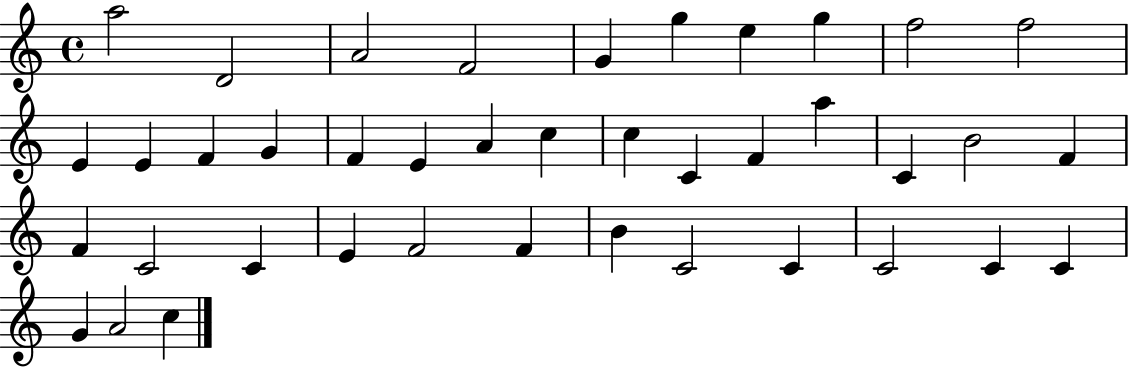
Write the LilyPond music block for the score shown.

{
  \clef treble
  \time 4/4
  \defaultTimeSignature
  \key c \major
  a''2 d'2 | a'2 f'2 | g'4 g''4 e''4 g''4 | f''2 f''2 | \break e'4 e'4 f'4 g'4 | f'4 e'4 a'4 c''4 | c''4 c'4 f'4 a''4 | c'4 b'2 f'4 | \break f'4 c'2 c'4 | e'4 f'2 f'4 | b'4 c'2 c'4 | c'2 c'4 c'4 | \break g'4 a'2 c''4 | \bar "|."
}